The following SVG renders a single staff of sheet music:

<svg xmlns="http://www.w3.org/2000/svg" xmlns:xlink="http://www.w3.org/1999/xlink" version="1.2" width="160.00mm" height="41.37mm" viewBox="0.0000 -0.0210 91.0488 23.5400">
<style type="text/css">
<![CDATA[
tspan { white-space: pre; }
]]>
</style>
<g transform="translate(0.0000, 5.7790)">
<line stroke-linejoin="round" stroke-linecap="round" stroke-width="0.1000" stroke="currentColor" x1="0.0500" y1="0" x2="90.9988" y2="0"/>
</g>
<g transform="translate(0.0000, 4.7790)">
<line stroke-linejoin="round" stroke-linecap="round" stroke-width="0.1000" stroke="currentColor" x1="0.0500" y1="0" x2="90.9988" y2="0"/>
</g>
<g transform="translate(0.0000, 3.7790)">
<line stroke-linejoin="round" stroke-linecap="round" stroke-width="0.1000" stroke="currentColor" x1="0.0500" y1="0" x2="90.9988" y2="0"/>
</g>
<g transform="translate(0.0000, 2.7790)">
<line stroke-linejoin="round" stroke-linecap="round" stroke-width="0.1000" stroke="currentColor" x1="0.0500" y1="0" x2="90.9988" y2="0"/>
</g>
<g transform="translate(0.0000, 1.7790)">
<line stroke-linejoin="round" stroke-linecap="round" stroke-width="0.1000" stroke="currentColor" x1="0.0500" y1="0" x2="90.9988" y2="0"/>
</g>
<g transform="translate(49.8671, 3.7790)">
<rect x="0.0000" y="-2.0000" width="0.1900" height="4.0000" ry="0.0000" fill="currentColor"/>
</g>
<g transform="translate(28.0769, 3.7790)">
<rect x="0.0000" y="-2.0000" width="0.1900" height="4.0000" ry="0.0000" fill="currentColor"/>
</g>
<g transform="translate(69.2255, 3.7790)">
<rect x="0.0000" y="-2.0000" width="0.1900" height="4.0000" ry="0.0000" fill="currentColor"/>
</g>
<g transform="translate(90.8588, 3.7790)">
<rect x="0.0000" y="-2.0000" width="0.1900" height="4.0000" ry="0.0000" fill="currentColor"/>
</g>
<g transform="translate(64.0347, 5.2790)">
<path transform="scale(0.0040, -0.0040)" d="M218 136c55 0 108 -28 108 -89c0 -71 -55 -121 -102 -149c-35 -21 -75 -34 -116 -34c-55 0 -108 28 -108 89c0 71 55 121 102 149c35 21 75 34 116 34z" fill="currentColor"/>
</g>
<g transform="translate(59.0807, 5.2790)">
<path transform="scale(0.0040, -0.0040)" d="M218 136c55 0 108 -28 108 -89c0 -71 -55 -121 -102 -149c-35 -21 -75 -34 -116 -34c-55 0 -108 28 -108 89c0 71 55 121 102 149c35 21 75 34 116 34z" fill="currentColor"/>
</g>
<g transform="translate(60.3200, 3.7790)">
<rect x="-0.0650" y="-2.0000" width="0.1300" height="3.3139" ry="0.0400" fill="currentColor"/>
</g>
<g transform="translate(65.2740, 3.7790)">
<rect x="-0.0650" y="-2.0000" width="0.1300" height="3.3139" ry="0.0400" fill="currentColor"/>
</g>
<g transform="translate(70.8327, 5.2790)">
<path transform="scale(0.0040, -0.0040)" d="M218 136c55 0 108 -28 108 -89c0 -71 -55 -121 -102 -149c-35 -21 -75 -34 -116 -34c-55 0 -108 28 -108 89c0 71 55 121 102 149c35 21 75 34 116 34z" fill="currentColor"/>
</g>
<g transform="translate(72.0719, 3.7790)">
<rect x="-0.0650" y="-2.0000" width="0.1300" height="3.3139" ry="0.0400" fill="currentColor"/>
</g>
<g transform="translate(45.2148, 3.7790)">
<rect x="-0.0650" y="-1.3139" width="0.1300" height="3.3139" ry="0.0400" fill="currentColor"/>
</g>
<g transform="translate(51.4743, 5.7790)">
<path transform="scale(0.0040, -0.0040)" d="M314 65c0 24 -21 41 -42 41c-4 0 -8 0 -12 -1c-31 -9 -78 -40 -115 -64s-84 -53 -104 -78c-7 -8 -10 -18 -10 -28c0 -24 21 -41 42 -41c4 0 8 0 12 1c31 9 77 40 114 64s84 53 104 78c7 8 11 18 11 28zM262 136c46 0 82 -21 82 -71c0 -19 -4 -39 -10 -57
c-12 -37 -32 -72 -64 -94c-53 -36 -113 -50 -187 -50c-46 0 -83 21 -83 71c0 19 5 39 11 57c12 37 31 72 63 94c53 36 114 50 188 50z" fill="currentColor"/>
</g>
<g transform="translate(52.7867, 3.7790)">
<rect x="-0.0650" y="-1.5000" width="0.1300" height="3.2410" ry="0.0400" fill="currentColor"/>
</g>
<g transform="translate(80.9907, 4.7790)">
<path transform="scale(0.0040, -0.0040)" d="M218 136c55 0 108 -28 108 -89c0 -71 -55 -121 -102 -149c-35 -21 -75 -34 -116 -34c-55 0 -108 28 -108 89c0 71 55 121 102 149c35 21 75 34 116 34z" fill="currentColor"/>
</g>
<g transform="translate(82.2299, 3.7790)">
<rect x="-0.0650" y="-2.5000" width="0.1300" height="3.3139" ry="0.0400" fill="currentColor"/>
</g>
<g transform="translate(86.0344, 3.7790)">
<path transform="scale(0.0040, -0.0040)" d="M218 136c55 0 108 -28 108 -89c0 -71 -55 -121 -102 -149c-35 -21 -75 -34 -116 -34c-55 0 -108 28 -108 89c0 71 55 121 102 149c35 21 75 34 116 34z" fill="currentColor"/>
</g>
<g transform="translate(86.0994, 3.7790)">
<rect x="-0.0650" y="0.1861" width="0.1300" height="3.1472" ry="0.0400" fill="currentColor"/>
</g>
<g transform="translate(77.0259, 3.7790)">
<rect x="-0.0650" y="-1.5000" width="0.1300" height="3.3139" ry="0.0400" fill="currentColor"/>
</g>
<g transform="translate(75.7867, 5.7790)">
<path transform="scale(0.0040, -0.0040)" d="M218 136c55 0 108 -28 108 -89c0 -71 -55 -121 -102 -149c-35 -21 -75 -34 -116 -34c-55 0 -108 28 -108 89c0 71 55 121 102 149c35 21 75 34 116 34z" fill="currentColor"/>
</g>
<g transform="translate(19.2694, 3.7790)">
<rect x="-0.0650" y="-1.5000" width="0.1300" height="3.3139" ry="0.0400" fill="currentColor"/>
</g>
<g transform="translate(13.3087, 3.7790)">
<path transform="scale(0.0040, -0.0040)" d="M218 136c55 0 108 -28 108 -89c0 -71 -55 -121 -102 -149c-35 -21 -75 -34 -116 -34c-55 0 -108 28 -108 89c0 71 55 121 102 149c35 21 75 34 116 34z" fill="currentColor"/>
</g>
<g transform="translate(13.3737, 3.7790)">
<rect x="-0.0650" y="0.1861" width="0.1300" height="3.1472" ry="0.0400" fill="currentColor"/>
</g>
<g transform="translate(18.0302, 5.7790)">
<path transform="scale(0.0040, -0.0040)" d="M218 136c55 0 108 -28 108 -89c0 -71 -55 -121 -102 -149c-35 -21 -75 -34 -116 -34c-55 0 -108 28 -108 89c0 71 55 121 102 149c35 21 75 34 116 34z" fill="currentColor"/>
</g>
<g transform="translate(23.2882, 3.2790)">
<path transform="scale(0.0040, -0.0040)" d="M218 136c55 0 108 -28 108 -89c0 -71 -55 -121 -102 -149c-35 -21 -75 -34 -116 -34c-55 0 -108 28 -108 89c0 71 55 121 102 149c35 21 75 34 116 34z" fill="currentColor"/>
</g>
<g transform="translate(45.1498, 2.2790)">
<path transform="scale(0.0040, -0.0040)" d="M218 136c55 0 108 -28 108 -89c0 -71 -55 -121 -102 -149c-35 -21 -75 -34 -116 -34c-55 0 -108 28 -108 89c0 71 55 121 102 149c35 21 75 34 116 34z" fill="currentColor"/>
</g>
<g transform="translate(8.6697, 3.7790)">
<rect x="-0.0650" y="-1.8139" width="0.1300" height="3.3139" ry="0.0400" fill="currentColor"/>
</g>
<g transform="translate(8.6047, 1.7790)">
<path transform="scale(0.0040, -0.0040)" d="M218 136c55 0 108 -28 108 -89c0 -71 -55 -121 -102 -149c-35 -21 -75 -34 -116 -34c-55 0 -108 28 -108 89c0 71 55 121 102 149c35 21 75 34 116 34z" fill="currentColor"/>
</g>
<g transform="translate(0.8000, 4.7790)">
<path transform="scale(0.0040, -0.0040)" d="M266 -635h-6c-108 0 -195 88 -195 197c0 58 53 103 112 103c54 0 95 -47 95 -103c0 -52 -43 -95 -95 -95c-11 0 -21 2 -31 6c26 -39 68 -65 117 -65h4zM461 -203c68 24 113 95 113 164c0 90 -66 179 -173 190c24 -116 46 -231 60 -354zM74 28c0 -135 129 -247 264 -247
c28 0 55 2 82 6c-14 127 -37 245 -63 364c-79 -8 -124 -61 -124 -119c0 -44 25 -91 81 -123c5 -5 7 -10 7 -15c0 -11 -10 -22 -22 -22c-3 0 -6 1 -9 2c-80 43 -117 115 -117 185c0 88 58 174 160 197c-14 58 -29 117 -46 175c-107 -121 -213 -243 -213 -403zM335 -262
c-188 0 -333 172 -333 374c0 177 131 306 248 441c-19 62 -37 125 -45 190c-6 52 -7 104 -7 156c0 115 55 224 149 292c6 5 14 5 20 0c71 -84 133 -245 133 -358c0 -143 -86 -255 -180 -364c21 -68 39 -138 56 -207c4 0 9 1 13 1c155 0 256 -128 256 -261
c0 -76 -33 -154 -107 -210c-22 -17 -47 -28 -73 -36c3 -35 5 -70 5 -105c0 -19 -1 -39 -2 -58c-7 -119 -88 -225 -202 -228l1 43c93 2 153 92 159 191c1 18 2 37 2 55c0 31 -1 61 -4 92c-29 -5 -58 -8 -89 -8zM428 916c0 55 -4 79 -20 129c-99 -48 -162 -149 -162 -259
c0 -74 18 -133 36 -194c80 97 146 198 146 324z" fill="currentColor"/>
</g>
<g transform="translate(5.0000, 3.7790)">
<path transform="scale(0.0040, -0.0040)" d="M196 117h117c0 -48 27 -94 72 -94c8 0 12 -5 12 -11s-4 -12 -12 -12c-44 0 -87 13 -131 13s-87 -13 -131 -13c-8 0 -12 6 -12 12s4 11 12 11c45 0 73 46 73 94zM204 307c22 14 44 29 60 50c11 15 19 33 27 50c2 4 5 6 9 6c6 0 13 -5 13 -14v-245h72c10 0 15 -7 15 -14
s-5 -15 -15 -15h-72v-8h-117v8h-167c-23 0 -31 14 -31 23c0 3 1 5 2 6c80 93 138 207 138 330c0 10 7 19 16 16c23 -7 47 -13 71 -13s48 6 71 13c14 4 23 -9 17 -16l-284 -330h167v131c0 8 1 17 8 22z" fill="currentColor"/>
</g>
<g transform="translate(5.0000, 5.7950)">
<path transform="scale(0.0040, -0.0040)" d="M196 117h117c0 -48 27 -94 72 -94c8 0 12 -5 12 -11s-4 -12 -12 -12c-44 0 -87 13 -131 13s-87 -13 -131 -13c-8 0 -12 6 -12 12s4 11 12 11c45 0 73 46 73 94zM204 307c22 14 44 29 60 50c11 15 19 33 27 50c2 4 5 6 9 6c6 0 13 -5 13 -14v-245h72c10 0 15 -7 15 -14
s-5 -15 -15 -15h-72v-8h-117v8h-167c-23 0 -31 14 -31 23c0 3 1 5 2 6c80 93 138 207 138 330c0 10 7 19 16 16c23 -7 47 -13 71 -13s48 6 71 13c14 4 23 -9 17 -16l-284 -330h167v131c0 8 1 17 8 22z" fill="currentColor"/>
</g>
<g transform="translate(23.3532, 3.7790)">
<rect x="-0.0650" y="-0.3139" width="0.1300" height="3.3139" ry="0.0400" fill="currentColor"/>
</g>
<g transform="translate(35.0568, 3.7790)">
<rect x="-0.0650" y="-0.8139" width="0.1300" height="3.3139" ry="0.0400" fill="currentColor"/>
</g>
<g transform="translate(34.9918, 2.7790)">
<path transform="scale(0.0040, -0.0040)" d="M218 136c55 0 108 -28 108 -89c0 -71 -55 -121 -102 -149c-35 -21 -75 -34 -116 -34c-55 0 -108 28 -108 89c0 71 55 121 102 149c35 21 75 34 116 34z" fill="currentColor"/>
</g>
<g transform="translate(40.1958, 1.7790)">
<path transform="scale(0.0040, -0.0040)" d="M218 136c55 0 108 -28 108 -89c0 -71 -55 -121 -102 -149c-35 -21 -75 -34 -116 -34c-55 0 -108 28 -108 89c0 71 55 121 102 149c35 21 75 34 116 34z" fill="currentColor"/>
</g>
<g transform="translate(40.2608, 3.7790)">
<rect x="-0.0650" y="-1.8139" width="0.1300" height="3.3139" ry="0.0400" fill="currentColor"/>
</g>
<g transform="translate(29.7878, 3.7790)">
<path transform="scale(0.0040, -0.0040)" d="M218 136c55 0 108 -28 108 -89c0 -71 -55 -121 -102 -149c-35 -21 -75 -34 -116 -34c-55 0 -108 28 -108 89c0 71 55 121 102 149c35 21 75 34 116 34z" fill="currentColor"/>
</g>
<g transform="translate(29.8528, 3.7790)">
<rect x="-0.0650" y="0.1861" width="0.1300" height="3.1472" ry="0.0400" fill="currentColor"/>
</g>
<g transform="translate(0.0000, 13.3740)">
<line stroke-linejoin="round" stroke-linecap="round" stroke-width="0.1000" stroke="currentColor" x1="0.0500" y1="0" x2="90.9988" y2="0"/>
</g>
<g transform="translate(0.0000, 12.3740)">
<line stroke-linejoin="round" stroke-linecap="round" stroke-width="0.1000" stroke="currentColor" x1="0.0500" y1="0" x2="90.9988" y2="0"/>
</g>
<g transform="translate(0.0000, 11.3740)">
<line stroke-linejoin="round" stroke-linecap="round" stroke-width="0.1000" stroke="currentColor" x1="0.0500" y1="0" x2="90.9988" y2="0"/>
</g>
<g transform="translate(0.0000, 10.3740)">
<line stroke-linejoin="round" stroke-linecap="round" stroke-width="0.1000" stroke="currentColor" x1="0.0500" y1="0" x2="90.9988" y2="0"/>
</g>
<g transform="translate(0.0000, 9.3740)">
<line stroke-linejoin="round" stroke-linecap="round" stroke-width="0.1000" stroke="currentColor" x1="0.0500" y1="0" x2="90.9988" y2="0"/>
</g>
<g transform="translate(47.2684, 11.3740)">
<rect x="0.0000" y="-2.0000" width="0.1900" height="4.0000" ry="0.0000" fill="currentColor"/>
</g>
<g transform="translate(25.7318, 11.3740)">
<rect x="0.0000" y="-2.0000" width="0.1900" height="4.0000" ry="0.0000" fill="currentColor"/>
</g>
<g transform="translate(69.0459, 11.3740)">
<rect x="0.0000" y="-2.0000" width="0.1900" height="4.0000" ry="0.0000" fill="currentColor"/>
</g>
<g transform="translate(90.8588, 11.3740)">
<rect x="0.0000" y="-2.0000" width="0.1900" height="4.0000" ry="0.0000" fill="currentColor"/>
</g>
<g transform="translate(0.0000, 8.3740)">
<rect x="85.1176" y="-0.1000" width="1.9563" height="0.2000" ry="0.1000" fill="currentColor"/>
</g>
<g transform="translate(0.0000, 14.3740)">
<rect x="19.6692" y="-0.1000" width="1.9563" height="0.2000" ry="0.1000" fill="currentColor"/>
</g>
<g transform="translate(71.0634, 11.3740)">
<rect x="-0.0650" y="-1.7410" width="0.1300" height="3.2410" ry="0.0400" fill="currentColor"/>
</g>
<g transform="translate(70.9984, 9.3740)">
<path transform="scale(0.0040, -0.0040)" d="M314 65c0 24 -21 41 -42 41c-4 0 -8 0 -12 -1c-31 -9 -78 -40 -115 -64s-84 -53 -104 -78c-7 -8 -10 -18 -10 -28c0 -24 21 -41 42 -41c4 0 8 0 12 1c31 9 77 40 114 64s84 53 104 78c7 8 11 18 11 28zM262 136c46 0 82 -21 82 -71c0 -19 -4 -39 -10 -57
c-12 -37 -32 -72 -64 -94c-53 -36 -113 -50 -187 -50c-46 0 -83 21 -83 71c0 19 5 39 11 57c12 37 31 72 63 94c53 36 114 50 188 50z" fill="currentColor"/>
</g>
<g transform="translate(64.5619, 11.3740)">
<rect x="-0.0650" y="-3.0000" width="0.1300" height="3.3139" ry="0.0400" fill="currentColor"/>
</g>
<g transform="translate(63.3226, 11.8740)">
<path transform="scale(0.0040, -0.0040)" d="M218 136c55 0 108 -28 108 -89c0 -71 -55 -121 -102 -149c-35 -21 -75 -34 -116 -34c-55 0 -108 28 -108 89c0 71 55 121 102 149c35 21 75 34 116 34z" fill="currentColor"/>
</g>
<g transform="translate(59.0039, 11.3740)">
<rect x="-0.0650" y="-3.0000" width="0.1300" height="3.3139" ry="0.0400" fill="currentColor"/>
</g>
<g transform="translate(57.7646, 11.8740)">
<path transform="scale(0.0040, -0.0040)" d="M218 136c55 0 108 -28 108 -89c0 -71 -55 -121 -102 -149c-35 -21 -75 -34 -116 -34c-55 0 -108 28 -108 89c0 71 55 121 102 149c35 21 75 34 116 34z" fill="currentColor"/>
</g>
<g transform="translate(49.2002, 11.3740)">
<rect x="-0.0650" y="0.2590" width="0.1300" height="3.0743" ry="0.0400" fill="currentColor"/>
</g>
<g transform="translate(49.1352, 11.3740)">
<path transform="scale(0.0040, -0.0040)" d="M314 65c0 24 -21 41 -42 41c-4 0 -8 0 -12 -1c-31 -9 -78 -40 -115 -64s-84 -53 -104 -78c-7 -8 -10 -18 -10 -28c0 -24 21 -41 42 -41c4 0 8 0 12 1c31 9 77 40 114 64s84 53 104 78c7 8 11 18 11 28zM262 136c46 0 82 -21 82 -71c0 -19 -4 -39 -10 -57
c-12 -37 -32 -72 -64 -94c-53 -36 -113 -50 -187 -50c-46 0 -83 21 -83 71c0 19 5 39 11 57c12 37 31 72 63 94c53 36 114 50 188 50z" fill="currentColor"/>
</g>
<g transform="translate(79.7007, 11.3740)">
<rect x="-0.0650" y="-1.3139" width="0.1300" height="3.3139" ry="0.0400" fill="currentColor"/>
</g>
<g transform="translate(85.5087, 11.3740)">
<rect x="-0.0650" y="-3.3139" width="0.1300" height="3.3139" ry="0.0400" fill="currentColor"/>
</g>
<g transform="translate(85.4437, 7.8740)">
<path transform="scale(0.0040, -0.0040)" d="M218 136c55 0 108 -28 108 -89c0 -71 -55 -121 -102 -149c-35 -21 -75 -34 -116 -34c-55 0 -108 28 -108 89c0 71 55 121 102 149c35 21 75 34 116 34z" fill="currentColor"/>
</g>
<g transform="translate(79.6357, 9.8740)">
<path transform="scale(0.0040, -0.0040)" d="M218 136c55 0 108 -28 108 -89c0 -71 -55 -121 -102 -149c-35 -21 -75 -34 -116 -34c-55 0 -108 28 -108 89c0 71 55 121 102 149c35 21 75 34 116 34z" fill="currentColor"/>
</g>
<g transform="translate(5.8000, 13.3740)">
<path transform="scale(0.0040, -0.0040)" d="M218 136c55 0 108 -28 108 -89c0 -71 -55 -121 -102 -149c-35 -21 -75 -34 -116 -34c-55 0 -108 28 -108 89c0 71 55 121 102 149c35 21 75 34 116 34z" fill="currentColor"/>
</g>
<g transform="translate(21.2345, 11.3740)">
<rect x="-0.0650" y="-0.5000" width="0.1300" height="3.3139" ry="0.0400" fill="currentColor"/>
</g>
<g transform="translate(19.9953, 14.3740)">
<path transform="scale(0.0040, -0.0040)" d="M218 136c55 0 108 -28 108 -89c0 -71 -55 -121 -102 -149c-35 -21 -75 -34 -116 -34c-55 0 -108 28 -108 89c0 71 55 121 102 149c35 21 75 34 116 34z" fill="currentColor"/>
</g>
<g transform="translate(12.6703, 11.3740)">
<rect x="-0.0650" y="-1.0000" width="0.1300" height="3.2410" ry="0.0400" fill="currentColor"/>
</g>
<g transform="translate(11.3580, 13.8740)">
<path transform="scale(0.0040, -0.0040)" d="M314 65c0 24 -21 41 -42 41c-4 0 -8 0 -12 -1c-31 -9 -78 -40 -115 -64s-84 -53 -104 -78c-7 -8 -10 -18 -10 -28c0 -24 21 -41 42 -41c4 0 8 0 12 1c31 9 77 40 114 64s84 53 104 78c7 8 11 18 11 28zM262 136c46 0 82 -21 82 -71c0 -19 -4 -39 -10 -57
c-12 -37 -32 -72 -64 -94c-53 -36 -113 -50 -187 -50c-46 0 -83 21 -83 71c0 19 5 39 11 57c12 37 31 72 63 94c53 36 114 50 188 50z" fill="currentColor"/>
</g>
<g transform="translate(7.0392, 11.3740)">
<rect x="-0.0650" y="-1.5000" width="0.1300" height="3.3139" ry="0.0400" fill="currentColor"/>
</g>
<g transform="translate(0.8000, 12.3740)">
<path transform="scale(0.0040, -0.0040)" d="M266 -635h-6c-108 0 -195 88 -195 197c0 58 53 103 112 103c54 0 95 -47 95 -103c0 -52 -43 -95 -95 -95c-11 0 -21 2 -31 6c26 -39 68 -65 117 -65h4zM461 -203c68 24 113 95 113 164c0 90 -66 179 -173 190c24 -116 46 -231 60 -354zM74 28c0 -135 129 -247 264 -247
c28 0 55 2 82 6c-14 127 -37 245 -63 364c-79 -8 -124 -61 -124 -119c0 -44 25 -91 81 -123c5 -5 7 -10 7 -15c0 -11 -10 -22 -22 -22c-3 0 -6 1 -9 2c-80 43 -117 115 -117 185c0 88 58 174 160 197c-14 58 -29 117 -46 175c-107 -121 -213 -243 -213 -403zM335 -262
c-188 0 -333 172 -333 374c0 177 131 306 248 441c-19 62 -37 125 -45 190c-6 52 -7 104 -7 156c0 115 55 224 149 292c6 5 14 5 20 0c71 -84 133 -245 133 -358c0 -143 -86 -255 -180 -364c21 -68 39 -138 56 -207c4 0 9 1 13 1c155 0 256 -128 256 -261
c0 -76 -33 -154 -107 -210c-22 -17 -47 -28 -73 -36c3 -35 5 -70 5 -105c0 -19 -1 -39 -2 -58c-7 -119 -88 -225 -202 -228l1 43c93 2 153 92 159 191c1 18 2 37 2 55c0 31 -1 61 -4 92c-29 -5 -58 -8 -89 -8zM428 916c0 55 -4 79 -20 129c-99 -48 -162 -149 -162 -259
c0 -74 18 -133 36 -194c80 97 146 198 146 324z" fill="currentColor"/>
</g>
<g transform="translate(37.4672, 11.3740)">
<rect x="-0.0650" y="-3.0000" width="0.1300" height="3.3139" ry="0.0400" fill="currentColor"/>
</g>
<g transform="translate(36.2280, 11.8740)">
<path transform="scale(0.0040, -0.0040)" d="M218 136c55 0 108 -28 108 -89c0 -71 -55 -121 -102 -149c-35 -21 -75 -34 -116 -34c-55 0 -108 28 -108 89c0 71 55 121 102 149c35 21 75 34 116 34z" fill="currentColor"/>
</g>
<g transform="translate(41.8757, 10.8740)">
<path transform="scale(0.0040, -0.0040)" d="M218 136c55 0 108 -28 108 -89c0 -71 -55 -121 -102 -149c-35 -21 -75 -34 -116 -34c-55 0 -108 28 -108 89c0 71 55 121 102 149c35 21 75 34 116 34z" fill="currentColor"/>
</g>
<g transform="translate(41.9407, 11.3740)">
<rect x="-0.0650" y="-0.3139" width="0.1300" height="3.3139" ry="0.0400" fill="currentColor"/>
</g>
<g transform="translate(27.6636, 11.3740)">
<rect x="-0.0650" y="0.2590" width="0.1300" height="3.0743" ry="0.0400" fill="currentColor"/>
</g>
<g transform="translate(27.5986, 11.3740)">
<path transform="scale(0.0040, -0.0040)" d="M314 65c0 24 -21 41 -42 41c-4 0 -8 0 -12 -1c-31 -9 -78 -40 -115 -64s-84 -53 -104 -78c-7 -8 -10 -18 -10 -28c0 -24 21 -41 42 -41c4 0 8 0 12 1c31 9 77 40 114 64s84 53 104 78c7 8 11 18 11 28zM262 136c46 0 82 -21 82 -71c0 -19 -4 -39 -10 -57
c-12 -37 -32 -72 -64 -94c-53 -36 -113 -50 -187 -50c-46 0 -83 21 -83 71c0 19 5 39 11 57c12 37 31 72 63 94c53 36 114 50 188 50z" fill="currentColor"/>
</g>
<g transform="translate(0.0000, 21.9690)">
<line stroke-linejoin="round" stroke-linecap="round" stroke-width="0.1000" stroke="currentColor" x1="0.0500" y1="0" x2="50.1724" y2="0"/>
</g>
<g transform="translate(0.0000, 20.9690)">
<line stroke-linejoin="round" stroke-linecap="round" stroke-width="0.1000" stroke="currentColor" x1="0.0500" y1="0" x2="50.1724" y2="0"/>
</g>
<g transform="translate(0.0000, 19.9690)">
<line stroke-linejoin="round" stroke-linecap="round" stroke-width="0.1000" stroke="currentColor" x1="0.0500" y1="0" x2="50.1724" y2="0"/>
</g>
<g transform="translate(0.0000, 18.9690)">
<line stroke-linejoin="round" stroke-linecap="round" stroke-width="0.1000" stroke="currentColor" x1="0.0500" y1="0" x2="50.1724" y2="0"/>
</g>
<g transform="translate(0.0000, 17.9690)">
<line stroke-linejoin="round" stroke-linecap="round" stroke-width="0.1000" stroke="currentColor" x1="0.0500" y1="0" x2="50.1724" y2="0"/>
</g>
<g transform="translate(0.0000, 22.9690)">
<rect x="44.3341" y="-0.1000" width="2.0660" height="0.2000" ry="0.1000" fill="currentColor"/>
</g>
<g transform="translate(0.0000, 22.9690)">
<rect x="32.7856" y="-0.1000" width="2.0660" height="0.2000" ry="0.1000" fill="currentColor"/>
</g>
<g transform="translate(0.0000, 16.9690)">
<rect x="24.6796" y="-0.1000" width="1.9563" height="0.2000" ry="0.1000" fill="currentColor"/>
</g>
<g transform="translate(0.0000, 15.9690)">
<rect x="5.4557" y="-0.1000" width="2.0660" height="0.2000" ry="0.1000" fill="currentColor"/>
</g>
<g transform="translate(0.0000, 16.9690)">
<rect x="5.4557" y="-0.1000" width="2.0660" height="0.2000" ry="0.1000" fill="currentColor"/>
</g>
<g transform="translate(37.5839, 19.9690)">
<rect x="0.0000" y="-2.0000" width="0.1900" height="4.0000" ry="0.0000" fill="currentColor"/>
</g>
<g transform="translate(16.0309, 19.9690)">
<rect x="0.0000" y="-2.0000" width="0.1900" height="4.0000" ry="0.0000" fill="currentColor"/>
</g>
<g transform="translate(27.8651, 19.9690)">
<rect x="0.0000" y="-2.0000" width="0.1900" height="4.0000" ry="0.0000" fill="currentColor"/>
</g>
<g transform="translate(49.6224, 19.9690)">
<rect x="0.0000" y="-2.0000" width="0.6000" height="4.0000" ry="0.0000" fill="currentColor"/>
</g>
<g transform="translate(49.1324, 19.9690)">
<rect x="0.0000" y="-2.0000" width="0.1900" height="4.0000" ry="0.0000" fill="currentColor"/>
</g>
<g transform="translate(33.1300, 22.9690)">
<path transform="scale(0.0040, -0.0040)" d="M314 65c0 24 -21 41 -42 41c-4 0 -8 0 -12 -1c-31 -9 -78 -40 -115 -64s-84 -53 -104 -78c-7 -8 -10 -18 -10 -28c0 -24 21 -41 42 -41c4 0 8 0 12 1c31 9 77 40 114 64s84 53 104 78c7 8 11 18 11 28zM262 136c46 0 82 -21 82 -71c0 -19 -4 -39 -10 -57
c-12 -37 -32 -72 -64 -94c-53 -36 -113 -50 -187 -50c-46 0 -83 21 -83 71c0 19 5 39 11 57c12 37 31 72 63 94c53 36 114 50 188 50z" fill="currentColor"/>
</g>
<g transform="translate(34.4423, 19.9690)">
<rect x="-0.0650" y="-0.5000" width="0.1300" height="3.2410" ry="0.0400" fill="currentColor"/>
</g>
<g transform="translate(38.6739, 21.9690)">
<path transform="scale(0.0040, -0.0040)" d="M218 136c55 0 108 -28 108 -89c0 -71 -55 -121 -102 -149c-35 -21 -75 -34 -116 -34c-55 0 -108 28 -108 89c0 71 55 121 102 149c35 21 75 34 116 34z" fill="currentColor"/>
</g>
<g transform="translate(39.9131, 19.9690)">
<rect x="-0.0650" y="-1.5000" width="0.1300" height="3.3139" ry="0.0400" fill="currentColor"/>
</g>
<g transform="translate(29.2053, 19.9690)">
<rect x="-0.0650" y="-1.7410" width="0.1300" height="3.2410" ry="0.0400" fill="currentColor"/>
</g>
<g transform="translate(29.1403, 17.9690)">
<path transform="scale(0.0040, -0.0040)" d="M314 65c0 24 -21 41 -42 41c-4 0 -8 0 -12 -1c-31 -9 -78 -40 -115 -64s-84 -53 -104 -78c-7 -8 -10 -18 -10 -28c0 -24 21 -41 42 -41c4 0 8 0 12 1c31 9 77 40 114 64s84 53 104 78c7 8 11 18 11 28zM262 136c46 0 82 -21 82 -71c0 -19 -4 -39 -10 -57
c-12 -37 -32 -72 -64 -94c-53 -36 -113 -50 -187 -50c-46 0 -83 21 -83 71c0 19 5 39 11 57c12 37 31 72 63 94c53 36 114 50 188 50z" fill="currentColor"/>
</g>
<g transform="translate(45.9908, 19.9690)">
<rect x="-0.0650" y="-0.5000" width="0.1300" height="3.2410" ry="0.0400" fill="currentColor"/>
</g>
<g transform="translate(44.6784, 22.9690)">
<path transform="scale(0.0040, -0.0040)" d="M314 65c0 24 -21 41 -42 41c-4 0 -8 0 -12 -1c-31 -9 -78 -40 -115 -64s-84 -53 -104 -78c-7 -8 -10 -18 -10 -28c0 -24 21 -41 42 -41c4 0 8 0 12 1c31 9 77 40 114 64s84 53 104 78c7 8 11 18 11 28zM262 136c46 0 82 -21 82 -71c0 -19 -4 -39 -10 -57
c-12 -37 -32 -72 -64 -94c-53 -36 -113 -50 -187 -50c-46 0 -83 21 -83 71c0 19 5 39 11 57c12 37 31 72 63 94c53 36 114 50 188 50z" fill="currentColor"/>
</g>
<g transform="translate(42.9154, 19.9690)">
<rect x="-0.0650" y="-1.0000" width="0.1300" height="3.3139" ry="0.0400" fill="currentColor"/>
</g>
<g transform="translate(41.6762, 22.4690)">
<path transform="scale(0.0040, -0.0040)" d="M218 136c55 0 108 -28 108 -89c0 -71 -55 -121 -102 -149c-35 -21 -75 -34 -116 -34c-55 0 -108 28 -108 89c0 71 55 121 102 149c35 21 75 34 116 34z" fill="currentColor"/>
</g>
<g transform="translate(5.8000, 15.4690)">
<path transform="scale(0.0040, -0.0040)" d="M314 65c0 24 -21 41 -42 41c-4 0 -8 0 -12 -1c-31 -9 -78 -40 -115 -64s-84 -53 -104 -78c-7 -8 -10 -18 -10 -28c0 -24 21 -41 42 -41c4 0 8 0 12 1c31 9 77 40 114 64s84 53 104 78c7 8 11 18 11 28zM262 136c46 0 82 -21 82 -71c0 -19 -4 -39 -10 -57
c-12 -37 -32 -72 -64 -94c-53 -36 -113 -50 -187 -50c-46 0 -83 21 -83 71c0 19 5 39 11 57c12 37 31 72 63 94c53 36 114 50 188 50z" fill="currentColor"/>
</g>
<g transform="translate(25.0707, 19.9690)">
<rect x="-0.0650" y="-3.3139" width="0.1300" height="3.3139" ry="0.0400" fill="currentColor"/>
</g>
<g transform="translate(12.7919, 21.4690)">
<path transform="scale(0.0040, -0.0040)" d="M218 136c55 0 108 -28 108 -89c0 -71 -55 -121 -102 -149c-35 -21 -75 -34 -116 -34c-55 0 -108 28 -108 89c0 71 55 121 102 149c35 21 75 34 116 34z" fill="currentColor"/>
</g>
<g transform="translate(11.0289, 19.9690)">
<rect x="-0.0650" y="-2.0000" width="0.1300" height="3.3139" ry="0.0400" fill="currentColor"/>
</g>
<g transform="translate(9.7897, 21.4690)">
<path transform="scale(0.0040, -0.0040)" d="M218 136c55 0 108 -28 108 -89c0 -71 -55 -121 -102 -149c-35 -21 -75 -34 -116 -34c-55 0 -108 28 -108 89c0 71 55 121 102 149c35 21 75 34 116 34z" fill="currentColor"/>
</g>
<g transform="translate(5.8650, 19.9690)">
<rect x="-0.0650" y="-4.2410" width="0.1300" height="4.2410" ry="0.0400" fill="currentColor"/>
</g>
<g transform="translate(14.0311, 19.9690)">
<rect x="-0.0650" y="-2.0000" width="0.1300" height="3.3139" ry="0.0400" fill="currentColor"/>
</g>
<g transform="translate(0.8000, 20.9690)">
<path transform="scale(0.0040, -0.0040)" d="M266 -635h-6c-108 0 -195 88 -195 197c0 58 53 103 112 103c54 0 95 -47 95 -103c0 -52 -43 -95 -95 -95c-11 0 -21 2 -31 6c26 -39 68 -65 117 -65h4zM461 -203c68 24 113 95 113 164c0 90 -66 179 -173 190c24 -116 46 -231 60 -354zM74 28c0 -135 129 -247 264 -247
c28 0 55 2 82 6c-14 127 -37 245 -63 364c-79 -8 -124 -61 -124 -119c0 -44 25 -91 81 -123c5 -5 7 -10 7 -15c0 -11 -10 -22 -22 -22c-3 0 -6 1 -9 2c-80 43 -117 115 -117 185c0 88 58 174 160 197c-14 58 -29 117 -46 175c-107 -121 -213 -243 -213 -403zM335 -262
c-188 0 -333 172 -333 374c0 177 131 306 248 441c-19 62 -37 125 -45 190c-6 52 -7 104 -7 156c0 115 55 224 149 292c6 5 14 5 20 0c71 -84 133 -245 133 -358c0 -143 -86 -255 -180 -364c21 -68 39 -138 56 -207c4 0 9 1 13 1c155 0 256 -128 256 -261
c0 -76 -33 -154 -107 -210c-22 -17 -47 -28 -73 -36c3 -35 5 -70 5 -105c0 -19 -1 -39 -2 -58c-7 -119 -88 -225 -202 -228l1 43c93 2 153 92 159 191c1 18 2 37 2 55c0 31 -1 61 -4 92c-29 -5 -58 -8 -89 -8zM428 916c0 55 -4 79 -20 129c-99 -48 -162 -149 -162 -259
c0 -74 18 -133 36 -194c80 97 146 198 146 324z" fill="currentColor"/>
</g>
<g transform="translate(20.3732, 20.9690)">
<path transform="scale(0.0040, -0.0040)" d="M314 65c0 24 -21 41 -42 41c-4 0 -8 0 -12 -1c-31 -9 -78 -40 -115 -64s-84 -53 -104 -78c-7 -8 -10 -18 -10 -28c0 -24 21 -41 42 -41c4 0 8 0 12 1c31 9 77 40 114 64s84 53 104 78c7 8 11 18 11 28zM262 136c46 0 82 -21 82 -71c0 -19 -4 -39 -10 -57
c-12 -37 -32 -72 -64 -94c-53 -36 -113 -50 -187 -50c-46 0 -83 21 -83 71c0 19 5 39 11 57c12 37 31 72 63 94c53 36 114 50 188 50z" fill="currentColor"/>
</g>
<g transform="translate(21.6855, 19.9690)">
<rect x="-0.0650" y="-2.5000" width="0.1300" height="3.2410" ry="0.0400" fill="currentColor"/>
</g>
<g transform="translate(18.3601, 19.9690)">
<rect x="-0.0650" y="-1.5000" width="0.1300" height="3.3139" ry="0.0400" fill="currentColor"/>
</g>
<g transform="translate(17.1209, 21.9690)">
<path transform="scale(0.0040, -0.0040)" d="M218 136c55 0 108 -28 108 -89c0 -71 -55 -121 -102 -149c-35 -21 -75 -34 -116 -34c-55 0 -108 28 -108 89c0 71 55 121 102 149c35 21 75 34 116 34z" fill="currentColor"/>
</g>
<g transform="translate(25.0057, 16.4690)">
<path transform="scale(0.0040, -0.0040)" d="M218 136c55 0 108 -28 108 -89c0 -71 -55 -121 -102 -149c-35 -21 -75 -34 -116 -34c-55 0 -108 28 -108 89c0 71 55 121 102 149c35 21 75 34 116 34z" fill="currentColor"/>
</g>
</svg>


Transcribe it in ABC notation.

X:1
T:
M:4/4
L:1/8
K:C
f2 B2 E2 c2 | B2 d2 f2 e2 | E4 F2 F2 | F2 E2 G2 B2 |
E2 D4 C2 | B4 A2 c2 | B4 A2 A2 | f4 e2 b2 |
d'4 F2 F2 | E2 G4 b2 | f4 C4 | E2 D2 C4 |]